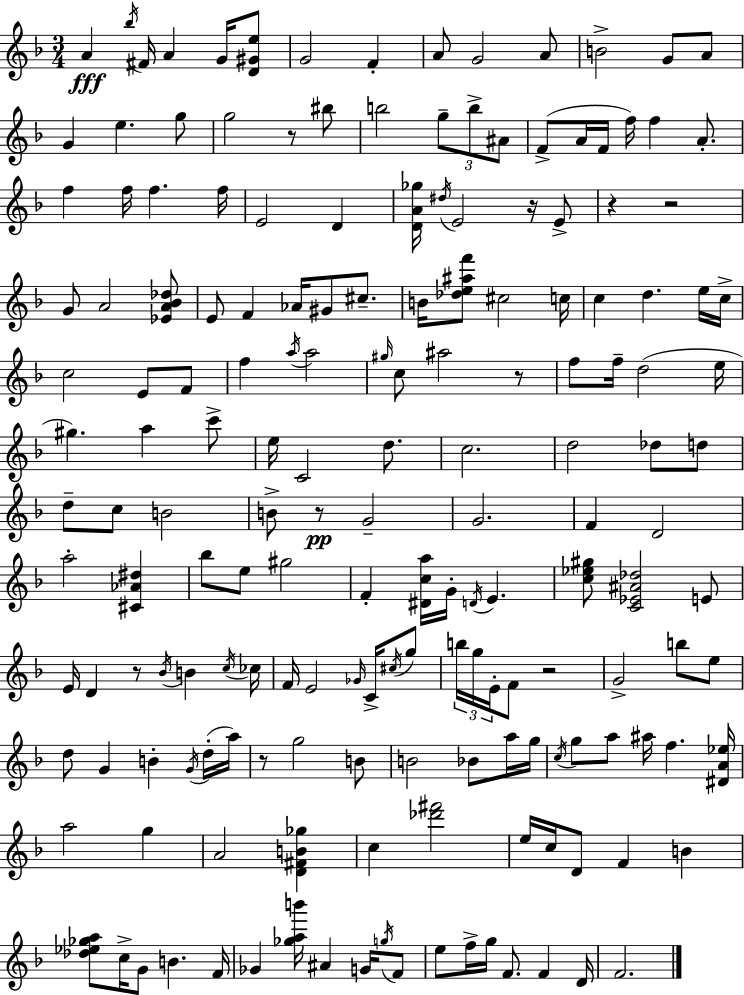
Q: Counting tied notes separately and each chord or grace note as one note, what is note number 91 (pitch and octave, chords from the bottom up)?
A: G#5